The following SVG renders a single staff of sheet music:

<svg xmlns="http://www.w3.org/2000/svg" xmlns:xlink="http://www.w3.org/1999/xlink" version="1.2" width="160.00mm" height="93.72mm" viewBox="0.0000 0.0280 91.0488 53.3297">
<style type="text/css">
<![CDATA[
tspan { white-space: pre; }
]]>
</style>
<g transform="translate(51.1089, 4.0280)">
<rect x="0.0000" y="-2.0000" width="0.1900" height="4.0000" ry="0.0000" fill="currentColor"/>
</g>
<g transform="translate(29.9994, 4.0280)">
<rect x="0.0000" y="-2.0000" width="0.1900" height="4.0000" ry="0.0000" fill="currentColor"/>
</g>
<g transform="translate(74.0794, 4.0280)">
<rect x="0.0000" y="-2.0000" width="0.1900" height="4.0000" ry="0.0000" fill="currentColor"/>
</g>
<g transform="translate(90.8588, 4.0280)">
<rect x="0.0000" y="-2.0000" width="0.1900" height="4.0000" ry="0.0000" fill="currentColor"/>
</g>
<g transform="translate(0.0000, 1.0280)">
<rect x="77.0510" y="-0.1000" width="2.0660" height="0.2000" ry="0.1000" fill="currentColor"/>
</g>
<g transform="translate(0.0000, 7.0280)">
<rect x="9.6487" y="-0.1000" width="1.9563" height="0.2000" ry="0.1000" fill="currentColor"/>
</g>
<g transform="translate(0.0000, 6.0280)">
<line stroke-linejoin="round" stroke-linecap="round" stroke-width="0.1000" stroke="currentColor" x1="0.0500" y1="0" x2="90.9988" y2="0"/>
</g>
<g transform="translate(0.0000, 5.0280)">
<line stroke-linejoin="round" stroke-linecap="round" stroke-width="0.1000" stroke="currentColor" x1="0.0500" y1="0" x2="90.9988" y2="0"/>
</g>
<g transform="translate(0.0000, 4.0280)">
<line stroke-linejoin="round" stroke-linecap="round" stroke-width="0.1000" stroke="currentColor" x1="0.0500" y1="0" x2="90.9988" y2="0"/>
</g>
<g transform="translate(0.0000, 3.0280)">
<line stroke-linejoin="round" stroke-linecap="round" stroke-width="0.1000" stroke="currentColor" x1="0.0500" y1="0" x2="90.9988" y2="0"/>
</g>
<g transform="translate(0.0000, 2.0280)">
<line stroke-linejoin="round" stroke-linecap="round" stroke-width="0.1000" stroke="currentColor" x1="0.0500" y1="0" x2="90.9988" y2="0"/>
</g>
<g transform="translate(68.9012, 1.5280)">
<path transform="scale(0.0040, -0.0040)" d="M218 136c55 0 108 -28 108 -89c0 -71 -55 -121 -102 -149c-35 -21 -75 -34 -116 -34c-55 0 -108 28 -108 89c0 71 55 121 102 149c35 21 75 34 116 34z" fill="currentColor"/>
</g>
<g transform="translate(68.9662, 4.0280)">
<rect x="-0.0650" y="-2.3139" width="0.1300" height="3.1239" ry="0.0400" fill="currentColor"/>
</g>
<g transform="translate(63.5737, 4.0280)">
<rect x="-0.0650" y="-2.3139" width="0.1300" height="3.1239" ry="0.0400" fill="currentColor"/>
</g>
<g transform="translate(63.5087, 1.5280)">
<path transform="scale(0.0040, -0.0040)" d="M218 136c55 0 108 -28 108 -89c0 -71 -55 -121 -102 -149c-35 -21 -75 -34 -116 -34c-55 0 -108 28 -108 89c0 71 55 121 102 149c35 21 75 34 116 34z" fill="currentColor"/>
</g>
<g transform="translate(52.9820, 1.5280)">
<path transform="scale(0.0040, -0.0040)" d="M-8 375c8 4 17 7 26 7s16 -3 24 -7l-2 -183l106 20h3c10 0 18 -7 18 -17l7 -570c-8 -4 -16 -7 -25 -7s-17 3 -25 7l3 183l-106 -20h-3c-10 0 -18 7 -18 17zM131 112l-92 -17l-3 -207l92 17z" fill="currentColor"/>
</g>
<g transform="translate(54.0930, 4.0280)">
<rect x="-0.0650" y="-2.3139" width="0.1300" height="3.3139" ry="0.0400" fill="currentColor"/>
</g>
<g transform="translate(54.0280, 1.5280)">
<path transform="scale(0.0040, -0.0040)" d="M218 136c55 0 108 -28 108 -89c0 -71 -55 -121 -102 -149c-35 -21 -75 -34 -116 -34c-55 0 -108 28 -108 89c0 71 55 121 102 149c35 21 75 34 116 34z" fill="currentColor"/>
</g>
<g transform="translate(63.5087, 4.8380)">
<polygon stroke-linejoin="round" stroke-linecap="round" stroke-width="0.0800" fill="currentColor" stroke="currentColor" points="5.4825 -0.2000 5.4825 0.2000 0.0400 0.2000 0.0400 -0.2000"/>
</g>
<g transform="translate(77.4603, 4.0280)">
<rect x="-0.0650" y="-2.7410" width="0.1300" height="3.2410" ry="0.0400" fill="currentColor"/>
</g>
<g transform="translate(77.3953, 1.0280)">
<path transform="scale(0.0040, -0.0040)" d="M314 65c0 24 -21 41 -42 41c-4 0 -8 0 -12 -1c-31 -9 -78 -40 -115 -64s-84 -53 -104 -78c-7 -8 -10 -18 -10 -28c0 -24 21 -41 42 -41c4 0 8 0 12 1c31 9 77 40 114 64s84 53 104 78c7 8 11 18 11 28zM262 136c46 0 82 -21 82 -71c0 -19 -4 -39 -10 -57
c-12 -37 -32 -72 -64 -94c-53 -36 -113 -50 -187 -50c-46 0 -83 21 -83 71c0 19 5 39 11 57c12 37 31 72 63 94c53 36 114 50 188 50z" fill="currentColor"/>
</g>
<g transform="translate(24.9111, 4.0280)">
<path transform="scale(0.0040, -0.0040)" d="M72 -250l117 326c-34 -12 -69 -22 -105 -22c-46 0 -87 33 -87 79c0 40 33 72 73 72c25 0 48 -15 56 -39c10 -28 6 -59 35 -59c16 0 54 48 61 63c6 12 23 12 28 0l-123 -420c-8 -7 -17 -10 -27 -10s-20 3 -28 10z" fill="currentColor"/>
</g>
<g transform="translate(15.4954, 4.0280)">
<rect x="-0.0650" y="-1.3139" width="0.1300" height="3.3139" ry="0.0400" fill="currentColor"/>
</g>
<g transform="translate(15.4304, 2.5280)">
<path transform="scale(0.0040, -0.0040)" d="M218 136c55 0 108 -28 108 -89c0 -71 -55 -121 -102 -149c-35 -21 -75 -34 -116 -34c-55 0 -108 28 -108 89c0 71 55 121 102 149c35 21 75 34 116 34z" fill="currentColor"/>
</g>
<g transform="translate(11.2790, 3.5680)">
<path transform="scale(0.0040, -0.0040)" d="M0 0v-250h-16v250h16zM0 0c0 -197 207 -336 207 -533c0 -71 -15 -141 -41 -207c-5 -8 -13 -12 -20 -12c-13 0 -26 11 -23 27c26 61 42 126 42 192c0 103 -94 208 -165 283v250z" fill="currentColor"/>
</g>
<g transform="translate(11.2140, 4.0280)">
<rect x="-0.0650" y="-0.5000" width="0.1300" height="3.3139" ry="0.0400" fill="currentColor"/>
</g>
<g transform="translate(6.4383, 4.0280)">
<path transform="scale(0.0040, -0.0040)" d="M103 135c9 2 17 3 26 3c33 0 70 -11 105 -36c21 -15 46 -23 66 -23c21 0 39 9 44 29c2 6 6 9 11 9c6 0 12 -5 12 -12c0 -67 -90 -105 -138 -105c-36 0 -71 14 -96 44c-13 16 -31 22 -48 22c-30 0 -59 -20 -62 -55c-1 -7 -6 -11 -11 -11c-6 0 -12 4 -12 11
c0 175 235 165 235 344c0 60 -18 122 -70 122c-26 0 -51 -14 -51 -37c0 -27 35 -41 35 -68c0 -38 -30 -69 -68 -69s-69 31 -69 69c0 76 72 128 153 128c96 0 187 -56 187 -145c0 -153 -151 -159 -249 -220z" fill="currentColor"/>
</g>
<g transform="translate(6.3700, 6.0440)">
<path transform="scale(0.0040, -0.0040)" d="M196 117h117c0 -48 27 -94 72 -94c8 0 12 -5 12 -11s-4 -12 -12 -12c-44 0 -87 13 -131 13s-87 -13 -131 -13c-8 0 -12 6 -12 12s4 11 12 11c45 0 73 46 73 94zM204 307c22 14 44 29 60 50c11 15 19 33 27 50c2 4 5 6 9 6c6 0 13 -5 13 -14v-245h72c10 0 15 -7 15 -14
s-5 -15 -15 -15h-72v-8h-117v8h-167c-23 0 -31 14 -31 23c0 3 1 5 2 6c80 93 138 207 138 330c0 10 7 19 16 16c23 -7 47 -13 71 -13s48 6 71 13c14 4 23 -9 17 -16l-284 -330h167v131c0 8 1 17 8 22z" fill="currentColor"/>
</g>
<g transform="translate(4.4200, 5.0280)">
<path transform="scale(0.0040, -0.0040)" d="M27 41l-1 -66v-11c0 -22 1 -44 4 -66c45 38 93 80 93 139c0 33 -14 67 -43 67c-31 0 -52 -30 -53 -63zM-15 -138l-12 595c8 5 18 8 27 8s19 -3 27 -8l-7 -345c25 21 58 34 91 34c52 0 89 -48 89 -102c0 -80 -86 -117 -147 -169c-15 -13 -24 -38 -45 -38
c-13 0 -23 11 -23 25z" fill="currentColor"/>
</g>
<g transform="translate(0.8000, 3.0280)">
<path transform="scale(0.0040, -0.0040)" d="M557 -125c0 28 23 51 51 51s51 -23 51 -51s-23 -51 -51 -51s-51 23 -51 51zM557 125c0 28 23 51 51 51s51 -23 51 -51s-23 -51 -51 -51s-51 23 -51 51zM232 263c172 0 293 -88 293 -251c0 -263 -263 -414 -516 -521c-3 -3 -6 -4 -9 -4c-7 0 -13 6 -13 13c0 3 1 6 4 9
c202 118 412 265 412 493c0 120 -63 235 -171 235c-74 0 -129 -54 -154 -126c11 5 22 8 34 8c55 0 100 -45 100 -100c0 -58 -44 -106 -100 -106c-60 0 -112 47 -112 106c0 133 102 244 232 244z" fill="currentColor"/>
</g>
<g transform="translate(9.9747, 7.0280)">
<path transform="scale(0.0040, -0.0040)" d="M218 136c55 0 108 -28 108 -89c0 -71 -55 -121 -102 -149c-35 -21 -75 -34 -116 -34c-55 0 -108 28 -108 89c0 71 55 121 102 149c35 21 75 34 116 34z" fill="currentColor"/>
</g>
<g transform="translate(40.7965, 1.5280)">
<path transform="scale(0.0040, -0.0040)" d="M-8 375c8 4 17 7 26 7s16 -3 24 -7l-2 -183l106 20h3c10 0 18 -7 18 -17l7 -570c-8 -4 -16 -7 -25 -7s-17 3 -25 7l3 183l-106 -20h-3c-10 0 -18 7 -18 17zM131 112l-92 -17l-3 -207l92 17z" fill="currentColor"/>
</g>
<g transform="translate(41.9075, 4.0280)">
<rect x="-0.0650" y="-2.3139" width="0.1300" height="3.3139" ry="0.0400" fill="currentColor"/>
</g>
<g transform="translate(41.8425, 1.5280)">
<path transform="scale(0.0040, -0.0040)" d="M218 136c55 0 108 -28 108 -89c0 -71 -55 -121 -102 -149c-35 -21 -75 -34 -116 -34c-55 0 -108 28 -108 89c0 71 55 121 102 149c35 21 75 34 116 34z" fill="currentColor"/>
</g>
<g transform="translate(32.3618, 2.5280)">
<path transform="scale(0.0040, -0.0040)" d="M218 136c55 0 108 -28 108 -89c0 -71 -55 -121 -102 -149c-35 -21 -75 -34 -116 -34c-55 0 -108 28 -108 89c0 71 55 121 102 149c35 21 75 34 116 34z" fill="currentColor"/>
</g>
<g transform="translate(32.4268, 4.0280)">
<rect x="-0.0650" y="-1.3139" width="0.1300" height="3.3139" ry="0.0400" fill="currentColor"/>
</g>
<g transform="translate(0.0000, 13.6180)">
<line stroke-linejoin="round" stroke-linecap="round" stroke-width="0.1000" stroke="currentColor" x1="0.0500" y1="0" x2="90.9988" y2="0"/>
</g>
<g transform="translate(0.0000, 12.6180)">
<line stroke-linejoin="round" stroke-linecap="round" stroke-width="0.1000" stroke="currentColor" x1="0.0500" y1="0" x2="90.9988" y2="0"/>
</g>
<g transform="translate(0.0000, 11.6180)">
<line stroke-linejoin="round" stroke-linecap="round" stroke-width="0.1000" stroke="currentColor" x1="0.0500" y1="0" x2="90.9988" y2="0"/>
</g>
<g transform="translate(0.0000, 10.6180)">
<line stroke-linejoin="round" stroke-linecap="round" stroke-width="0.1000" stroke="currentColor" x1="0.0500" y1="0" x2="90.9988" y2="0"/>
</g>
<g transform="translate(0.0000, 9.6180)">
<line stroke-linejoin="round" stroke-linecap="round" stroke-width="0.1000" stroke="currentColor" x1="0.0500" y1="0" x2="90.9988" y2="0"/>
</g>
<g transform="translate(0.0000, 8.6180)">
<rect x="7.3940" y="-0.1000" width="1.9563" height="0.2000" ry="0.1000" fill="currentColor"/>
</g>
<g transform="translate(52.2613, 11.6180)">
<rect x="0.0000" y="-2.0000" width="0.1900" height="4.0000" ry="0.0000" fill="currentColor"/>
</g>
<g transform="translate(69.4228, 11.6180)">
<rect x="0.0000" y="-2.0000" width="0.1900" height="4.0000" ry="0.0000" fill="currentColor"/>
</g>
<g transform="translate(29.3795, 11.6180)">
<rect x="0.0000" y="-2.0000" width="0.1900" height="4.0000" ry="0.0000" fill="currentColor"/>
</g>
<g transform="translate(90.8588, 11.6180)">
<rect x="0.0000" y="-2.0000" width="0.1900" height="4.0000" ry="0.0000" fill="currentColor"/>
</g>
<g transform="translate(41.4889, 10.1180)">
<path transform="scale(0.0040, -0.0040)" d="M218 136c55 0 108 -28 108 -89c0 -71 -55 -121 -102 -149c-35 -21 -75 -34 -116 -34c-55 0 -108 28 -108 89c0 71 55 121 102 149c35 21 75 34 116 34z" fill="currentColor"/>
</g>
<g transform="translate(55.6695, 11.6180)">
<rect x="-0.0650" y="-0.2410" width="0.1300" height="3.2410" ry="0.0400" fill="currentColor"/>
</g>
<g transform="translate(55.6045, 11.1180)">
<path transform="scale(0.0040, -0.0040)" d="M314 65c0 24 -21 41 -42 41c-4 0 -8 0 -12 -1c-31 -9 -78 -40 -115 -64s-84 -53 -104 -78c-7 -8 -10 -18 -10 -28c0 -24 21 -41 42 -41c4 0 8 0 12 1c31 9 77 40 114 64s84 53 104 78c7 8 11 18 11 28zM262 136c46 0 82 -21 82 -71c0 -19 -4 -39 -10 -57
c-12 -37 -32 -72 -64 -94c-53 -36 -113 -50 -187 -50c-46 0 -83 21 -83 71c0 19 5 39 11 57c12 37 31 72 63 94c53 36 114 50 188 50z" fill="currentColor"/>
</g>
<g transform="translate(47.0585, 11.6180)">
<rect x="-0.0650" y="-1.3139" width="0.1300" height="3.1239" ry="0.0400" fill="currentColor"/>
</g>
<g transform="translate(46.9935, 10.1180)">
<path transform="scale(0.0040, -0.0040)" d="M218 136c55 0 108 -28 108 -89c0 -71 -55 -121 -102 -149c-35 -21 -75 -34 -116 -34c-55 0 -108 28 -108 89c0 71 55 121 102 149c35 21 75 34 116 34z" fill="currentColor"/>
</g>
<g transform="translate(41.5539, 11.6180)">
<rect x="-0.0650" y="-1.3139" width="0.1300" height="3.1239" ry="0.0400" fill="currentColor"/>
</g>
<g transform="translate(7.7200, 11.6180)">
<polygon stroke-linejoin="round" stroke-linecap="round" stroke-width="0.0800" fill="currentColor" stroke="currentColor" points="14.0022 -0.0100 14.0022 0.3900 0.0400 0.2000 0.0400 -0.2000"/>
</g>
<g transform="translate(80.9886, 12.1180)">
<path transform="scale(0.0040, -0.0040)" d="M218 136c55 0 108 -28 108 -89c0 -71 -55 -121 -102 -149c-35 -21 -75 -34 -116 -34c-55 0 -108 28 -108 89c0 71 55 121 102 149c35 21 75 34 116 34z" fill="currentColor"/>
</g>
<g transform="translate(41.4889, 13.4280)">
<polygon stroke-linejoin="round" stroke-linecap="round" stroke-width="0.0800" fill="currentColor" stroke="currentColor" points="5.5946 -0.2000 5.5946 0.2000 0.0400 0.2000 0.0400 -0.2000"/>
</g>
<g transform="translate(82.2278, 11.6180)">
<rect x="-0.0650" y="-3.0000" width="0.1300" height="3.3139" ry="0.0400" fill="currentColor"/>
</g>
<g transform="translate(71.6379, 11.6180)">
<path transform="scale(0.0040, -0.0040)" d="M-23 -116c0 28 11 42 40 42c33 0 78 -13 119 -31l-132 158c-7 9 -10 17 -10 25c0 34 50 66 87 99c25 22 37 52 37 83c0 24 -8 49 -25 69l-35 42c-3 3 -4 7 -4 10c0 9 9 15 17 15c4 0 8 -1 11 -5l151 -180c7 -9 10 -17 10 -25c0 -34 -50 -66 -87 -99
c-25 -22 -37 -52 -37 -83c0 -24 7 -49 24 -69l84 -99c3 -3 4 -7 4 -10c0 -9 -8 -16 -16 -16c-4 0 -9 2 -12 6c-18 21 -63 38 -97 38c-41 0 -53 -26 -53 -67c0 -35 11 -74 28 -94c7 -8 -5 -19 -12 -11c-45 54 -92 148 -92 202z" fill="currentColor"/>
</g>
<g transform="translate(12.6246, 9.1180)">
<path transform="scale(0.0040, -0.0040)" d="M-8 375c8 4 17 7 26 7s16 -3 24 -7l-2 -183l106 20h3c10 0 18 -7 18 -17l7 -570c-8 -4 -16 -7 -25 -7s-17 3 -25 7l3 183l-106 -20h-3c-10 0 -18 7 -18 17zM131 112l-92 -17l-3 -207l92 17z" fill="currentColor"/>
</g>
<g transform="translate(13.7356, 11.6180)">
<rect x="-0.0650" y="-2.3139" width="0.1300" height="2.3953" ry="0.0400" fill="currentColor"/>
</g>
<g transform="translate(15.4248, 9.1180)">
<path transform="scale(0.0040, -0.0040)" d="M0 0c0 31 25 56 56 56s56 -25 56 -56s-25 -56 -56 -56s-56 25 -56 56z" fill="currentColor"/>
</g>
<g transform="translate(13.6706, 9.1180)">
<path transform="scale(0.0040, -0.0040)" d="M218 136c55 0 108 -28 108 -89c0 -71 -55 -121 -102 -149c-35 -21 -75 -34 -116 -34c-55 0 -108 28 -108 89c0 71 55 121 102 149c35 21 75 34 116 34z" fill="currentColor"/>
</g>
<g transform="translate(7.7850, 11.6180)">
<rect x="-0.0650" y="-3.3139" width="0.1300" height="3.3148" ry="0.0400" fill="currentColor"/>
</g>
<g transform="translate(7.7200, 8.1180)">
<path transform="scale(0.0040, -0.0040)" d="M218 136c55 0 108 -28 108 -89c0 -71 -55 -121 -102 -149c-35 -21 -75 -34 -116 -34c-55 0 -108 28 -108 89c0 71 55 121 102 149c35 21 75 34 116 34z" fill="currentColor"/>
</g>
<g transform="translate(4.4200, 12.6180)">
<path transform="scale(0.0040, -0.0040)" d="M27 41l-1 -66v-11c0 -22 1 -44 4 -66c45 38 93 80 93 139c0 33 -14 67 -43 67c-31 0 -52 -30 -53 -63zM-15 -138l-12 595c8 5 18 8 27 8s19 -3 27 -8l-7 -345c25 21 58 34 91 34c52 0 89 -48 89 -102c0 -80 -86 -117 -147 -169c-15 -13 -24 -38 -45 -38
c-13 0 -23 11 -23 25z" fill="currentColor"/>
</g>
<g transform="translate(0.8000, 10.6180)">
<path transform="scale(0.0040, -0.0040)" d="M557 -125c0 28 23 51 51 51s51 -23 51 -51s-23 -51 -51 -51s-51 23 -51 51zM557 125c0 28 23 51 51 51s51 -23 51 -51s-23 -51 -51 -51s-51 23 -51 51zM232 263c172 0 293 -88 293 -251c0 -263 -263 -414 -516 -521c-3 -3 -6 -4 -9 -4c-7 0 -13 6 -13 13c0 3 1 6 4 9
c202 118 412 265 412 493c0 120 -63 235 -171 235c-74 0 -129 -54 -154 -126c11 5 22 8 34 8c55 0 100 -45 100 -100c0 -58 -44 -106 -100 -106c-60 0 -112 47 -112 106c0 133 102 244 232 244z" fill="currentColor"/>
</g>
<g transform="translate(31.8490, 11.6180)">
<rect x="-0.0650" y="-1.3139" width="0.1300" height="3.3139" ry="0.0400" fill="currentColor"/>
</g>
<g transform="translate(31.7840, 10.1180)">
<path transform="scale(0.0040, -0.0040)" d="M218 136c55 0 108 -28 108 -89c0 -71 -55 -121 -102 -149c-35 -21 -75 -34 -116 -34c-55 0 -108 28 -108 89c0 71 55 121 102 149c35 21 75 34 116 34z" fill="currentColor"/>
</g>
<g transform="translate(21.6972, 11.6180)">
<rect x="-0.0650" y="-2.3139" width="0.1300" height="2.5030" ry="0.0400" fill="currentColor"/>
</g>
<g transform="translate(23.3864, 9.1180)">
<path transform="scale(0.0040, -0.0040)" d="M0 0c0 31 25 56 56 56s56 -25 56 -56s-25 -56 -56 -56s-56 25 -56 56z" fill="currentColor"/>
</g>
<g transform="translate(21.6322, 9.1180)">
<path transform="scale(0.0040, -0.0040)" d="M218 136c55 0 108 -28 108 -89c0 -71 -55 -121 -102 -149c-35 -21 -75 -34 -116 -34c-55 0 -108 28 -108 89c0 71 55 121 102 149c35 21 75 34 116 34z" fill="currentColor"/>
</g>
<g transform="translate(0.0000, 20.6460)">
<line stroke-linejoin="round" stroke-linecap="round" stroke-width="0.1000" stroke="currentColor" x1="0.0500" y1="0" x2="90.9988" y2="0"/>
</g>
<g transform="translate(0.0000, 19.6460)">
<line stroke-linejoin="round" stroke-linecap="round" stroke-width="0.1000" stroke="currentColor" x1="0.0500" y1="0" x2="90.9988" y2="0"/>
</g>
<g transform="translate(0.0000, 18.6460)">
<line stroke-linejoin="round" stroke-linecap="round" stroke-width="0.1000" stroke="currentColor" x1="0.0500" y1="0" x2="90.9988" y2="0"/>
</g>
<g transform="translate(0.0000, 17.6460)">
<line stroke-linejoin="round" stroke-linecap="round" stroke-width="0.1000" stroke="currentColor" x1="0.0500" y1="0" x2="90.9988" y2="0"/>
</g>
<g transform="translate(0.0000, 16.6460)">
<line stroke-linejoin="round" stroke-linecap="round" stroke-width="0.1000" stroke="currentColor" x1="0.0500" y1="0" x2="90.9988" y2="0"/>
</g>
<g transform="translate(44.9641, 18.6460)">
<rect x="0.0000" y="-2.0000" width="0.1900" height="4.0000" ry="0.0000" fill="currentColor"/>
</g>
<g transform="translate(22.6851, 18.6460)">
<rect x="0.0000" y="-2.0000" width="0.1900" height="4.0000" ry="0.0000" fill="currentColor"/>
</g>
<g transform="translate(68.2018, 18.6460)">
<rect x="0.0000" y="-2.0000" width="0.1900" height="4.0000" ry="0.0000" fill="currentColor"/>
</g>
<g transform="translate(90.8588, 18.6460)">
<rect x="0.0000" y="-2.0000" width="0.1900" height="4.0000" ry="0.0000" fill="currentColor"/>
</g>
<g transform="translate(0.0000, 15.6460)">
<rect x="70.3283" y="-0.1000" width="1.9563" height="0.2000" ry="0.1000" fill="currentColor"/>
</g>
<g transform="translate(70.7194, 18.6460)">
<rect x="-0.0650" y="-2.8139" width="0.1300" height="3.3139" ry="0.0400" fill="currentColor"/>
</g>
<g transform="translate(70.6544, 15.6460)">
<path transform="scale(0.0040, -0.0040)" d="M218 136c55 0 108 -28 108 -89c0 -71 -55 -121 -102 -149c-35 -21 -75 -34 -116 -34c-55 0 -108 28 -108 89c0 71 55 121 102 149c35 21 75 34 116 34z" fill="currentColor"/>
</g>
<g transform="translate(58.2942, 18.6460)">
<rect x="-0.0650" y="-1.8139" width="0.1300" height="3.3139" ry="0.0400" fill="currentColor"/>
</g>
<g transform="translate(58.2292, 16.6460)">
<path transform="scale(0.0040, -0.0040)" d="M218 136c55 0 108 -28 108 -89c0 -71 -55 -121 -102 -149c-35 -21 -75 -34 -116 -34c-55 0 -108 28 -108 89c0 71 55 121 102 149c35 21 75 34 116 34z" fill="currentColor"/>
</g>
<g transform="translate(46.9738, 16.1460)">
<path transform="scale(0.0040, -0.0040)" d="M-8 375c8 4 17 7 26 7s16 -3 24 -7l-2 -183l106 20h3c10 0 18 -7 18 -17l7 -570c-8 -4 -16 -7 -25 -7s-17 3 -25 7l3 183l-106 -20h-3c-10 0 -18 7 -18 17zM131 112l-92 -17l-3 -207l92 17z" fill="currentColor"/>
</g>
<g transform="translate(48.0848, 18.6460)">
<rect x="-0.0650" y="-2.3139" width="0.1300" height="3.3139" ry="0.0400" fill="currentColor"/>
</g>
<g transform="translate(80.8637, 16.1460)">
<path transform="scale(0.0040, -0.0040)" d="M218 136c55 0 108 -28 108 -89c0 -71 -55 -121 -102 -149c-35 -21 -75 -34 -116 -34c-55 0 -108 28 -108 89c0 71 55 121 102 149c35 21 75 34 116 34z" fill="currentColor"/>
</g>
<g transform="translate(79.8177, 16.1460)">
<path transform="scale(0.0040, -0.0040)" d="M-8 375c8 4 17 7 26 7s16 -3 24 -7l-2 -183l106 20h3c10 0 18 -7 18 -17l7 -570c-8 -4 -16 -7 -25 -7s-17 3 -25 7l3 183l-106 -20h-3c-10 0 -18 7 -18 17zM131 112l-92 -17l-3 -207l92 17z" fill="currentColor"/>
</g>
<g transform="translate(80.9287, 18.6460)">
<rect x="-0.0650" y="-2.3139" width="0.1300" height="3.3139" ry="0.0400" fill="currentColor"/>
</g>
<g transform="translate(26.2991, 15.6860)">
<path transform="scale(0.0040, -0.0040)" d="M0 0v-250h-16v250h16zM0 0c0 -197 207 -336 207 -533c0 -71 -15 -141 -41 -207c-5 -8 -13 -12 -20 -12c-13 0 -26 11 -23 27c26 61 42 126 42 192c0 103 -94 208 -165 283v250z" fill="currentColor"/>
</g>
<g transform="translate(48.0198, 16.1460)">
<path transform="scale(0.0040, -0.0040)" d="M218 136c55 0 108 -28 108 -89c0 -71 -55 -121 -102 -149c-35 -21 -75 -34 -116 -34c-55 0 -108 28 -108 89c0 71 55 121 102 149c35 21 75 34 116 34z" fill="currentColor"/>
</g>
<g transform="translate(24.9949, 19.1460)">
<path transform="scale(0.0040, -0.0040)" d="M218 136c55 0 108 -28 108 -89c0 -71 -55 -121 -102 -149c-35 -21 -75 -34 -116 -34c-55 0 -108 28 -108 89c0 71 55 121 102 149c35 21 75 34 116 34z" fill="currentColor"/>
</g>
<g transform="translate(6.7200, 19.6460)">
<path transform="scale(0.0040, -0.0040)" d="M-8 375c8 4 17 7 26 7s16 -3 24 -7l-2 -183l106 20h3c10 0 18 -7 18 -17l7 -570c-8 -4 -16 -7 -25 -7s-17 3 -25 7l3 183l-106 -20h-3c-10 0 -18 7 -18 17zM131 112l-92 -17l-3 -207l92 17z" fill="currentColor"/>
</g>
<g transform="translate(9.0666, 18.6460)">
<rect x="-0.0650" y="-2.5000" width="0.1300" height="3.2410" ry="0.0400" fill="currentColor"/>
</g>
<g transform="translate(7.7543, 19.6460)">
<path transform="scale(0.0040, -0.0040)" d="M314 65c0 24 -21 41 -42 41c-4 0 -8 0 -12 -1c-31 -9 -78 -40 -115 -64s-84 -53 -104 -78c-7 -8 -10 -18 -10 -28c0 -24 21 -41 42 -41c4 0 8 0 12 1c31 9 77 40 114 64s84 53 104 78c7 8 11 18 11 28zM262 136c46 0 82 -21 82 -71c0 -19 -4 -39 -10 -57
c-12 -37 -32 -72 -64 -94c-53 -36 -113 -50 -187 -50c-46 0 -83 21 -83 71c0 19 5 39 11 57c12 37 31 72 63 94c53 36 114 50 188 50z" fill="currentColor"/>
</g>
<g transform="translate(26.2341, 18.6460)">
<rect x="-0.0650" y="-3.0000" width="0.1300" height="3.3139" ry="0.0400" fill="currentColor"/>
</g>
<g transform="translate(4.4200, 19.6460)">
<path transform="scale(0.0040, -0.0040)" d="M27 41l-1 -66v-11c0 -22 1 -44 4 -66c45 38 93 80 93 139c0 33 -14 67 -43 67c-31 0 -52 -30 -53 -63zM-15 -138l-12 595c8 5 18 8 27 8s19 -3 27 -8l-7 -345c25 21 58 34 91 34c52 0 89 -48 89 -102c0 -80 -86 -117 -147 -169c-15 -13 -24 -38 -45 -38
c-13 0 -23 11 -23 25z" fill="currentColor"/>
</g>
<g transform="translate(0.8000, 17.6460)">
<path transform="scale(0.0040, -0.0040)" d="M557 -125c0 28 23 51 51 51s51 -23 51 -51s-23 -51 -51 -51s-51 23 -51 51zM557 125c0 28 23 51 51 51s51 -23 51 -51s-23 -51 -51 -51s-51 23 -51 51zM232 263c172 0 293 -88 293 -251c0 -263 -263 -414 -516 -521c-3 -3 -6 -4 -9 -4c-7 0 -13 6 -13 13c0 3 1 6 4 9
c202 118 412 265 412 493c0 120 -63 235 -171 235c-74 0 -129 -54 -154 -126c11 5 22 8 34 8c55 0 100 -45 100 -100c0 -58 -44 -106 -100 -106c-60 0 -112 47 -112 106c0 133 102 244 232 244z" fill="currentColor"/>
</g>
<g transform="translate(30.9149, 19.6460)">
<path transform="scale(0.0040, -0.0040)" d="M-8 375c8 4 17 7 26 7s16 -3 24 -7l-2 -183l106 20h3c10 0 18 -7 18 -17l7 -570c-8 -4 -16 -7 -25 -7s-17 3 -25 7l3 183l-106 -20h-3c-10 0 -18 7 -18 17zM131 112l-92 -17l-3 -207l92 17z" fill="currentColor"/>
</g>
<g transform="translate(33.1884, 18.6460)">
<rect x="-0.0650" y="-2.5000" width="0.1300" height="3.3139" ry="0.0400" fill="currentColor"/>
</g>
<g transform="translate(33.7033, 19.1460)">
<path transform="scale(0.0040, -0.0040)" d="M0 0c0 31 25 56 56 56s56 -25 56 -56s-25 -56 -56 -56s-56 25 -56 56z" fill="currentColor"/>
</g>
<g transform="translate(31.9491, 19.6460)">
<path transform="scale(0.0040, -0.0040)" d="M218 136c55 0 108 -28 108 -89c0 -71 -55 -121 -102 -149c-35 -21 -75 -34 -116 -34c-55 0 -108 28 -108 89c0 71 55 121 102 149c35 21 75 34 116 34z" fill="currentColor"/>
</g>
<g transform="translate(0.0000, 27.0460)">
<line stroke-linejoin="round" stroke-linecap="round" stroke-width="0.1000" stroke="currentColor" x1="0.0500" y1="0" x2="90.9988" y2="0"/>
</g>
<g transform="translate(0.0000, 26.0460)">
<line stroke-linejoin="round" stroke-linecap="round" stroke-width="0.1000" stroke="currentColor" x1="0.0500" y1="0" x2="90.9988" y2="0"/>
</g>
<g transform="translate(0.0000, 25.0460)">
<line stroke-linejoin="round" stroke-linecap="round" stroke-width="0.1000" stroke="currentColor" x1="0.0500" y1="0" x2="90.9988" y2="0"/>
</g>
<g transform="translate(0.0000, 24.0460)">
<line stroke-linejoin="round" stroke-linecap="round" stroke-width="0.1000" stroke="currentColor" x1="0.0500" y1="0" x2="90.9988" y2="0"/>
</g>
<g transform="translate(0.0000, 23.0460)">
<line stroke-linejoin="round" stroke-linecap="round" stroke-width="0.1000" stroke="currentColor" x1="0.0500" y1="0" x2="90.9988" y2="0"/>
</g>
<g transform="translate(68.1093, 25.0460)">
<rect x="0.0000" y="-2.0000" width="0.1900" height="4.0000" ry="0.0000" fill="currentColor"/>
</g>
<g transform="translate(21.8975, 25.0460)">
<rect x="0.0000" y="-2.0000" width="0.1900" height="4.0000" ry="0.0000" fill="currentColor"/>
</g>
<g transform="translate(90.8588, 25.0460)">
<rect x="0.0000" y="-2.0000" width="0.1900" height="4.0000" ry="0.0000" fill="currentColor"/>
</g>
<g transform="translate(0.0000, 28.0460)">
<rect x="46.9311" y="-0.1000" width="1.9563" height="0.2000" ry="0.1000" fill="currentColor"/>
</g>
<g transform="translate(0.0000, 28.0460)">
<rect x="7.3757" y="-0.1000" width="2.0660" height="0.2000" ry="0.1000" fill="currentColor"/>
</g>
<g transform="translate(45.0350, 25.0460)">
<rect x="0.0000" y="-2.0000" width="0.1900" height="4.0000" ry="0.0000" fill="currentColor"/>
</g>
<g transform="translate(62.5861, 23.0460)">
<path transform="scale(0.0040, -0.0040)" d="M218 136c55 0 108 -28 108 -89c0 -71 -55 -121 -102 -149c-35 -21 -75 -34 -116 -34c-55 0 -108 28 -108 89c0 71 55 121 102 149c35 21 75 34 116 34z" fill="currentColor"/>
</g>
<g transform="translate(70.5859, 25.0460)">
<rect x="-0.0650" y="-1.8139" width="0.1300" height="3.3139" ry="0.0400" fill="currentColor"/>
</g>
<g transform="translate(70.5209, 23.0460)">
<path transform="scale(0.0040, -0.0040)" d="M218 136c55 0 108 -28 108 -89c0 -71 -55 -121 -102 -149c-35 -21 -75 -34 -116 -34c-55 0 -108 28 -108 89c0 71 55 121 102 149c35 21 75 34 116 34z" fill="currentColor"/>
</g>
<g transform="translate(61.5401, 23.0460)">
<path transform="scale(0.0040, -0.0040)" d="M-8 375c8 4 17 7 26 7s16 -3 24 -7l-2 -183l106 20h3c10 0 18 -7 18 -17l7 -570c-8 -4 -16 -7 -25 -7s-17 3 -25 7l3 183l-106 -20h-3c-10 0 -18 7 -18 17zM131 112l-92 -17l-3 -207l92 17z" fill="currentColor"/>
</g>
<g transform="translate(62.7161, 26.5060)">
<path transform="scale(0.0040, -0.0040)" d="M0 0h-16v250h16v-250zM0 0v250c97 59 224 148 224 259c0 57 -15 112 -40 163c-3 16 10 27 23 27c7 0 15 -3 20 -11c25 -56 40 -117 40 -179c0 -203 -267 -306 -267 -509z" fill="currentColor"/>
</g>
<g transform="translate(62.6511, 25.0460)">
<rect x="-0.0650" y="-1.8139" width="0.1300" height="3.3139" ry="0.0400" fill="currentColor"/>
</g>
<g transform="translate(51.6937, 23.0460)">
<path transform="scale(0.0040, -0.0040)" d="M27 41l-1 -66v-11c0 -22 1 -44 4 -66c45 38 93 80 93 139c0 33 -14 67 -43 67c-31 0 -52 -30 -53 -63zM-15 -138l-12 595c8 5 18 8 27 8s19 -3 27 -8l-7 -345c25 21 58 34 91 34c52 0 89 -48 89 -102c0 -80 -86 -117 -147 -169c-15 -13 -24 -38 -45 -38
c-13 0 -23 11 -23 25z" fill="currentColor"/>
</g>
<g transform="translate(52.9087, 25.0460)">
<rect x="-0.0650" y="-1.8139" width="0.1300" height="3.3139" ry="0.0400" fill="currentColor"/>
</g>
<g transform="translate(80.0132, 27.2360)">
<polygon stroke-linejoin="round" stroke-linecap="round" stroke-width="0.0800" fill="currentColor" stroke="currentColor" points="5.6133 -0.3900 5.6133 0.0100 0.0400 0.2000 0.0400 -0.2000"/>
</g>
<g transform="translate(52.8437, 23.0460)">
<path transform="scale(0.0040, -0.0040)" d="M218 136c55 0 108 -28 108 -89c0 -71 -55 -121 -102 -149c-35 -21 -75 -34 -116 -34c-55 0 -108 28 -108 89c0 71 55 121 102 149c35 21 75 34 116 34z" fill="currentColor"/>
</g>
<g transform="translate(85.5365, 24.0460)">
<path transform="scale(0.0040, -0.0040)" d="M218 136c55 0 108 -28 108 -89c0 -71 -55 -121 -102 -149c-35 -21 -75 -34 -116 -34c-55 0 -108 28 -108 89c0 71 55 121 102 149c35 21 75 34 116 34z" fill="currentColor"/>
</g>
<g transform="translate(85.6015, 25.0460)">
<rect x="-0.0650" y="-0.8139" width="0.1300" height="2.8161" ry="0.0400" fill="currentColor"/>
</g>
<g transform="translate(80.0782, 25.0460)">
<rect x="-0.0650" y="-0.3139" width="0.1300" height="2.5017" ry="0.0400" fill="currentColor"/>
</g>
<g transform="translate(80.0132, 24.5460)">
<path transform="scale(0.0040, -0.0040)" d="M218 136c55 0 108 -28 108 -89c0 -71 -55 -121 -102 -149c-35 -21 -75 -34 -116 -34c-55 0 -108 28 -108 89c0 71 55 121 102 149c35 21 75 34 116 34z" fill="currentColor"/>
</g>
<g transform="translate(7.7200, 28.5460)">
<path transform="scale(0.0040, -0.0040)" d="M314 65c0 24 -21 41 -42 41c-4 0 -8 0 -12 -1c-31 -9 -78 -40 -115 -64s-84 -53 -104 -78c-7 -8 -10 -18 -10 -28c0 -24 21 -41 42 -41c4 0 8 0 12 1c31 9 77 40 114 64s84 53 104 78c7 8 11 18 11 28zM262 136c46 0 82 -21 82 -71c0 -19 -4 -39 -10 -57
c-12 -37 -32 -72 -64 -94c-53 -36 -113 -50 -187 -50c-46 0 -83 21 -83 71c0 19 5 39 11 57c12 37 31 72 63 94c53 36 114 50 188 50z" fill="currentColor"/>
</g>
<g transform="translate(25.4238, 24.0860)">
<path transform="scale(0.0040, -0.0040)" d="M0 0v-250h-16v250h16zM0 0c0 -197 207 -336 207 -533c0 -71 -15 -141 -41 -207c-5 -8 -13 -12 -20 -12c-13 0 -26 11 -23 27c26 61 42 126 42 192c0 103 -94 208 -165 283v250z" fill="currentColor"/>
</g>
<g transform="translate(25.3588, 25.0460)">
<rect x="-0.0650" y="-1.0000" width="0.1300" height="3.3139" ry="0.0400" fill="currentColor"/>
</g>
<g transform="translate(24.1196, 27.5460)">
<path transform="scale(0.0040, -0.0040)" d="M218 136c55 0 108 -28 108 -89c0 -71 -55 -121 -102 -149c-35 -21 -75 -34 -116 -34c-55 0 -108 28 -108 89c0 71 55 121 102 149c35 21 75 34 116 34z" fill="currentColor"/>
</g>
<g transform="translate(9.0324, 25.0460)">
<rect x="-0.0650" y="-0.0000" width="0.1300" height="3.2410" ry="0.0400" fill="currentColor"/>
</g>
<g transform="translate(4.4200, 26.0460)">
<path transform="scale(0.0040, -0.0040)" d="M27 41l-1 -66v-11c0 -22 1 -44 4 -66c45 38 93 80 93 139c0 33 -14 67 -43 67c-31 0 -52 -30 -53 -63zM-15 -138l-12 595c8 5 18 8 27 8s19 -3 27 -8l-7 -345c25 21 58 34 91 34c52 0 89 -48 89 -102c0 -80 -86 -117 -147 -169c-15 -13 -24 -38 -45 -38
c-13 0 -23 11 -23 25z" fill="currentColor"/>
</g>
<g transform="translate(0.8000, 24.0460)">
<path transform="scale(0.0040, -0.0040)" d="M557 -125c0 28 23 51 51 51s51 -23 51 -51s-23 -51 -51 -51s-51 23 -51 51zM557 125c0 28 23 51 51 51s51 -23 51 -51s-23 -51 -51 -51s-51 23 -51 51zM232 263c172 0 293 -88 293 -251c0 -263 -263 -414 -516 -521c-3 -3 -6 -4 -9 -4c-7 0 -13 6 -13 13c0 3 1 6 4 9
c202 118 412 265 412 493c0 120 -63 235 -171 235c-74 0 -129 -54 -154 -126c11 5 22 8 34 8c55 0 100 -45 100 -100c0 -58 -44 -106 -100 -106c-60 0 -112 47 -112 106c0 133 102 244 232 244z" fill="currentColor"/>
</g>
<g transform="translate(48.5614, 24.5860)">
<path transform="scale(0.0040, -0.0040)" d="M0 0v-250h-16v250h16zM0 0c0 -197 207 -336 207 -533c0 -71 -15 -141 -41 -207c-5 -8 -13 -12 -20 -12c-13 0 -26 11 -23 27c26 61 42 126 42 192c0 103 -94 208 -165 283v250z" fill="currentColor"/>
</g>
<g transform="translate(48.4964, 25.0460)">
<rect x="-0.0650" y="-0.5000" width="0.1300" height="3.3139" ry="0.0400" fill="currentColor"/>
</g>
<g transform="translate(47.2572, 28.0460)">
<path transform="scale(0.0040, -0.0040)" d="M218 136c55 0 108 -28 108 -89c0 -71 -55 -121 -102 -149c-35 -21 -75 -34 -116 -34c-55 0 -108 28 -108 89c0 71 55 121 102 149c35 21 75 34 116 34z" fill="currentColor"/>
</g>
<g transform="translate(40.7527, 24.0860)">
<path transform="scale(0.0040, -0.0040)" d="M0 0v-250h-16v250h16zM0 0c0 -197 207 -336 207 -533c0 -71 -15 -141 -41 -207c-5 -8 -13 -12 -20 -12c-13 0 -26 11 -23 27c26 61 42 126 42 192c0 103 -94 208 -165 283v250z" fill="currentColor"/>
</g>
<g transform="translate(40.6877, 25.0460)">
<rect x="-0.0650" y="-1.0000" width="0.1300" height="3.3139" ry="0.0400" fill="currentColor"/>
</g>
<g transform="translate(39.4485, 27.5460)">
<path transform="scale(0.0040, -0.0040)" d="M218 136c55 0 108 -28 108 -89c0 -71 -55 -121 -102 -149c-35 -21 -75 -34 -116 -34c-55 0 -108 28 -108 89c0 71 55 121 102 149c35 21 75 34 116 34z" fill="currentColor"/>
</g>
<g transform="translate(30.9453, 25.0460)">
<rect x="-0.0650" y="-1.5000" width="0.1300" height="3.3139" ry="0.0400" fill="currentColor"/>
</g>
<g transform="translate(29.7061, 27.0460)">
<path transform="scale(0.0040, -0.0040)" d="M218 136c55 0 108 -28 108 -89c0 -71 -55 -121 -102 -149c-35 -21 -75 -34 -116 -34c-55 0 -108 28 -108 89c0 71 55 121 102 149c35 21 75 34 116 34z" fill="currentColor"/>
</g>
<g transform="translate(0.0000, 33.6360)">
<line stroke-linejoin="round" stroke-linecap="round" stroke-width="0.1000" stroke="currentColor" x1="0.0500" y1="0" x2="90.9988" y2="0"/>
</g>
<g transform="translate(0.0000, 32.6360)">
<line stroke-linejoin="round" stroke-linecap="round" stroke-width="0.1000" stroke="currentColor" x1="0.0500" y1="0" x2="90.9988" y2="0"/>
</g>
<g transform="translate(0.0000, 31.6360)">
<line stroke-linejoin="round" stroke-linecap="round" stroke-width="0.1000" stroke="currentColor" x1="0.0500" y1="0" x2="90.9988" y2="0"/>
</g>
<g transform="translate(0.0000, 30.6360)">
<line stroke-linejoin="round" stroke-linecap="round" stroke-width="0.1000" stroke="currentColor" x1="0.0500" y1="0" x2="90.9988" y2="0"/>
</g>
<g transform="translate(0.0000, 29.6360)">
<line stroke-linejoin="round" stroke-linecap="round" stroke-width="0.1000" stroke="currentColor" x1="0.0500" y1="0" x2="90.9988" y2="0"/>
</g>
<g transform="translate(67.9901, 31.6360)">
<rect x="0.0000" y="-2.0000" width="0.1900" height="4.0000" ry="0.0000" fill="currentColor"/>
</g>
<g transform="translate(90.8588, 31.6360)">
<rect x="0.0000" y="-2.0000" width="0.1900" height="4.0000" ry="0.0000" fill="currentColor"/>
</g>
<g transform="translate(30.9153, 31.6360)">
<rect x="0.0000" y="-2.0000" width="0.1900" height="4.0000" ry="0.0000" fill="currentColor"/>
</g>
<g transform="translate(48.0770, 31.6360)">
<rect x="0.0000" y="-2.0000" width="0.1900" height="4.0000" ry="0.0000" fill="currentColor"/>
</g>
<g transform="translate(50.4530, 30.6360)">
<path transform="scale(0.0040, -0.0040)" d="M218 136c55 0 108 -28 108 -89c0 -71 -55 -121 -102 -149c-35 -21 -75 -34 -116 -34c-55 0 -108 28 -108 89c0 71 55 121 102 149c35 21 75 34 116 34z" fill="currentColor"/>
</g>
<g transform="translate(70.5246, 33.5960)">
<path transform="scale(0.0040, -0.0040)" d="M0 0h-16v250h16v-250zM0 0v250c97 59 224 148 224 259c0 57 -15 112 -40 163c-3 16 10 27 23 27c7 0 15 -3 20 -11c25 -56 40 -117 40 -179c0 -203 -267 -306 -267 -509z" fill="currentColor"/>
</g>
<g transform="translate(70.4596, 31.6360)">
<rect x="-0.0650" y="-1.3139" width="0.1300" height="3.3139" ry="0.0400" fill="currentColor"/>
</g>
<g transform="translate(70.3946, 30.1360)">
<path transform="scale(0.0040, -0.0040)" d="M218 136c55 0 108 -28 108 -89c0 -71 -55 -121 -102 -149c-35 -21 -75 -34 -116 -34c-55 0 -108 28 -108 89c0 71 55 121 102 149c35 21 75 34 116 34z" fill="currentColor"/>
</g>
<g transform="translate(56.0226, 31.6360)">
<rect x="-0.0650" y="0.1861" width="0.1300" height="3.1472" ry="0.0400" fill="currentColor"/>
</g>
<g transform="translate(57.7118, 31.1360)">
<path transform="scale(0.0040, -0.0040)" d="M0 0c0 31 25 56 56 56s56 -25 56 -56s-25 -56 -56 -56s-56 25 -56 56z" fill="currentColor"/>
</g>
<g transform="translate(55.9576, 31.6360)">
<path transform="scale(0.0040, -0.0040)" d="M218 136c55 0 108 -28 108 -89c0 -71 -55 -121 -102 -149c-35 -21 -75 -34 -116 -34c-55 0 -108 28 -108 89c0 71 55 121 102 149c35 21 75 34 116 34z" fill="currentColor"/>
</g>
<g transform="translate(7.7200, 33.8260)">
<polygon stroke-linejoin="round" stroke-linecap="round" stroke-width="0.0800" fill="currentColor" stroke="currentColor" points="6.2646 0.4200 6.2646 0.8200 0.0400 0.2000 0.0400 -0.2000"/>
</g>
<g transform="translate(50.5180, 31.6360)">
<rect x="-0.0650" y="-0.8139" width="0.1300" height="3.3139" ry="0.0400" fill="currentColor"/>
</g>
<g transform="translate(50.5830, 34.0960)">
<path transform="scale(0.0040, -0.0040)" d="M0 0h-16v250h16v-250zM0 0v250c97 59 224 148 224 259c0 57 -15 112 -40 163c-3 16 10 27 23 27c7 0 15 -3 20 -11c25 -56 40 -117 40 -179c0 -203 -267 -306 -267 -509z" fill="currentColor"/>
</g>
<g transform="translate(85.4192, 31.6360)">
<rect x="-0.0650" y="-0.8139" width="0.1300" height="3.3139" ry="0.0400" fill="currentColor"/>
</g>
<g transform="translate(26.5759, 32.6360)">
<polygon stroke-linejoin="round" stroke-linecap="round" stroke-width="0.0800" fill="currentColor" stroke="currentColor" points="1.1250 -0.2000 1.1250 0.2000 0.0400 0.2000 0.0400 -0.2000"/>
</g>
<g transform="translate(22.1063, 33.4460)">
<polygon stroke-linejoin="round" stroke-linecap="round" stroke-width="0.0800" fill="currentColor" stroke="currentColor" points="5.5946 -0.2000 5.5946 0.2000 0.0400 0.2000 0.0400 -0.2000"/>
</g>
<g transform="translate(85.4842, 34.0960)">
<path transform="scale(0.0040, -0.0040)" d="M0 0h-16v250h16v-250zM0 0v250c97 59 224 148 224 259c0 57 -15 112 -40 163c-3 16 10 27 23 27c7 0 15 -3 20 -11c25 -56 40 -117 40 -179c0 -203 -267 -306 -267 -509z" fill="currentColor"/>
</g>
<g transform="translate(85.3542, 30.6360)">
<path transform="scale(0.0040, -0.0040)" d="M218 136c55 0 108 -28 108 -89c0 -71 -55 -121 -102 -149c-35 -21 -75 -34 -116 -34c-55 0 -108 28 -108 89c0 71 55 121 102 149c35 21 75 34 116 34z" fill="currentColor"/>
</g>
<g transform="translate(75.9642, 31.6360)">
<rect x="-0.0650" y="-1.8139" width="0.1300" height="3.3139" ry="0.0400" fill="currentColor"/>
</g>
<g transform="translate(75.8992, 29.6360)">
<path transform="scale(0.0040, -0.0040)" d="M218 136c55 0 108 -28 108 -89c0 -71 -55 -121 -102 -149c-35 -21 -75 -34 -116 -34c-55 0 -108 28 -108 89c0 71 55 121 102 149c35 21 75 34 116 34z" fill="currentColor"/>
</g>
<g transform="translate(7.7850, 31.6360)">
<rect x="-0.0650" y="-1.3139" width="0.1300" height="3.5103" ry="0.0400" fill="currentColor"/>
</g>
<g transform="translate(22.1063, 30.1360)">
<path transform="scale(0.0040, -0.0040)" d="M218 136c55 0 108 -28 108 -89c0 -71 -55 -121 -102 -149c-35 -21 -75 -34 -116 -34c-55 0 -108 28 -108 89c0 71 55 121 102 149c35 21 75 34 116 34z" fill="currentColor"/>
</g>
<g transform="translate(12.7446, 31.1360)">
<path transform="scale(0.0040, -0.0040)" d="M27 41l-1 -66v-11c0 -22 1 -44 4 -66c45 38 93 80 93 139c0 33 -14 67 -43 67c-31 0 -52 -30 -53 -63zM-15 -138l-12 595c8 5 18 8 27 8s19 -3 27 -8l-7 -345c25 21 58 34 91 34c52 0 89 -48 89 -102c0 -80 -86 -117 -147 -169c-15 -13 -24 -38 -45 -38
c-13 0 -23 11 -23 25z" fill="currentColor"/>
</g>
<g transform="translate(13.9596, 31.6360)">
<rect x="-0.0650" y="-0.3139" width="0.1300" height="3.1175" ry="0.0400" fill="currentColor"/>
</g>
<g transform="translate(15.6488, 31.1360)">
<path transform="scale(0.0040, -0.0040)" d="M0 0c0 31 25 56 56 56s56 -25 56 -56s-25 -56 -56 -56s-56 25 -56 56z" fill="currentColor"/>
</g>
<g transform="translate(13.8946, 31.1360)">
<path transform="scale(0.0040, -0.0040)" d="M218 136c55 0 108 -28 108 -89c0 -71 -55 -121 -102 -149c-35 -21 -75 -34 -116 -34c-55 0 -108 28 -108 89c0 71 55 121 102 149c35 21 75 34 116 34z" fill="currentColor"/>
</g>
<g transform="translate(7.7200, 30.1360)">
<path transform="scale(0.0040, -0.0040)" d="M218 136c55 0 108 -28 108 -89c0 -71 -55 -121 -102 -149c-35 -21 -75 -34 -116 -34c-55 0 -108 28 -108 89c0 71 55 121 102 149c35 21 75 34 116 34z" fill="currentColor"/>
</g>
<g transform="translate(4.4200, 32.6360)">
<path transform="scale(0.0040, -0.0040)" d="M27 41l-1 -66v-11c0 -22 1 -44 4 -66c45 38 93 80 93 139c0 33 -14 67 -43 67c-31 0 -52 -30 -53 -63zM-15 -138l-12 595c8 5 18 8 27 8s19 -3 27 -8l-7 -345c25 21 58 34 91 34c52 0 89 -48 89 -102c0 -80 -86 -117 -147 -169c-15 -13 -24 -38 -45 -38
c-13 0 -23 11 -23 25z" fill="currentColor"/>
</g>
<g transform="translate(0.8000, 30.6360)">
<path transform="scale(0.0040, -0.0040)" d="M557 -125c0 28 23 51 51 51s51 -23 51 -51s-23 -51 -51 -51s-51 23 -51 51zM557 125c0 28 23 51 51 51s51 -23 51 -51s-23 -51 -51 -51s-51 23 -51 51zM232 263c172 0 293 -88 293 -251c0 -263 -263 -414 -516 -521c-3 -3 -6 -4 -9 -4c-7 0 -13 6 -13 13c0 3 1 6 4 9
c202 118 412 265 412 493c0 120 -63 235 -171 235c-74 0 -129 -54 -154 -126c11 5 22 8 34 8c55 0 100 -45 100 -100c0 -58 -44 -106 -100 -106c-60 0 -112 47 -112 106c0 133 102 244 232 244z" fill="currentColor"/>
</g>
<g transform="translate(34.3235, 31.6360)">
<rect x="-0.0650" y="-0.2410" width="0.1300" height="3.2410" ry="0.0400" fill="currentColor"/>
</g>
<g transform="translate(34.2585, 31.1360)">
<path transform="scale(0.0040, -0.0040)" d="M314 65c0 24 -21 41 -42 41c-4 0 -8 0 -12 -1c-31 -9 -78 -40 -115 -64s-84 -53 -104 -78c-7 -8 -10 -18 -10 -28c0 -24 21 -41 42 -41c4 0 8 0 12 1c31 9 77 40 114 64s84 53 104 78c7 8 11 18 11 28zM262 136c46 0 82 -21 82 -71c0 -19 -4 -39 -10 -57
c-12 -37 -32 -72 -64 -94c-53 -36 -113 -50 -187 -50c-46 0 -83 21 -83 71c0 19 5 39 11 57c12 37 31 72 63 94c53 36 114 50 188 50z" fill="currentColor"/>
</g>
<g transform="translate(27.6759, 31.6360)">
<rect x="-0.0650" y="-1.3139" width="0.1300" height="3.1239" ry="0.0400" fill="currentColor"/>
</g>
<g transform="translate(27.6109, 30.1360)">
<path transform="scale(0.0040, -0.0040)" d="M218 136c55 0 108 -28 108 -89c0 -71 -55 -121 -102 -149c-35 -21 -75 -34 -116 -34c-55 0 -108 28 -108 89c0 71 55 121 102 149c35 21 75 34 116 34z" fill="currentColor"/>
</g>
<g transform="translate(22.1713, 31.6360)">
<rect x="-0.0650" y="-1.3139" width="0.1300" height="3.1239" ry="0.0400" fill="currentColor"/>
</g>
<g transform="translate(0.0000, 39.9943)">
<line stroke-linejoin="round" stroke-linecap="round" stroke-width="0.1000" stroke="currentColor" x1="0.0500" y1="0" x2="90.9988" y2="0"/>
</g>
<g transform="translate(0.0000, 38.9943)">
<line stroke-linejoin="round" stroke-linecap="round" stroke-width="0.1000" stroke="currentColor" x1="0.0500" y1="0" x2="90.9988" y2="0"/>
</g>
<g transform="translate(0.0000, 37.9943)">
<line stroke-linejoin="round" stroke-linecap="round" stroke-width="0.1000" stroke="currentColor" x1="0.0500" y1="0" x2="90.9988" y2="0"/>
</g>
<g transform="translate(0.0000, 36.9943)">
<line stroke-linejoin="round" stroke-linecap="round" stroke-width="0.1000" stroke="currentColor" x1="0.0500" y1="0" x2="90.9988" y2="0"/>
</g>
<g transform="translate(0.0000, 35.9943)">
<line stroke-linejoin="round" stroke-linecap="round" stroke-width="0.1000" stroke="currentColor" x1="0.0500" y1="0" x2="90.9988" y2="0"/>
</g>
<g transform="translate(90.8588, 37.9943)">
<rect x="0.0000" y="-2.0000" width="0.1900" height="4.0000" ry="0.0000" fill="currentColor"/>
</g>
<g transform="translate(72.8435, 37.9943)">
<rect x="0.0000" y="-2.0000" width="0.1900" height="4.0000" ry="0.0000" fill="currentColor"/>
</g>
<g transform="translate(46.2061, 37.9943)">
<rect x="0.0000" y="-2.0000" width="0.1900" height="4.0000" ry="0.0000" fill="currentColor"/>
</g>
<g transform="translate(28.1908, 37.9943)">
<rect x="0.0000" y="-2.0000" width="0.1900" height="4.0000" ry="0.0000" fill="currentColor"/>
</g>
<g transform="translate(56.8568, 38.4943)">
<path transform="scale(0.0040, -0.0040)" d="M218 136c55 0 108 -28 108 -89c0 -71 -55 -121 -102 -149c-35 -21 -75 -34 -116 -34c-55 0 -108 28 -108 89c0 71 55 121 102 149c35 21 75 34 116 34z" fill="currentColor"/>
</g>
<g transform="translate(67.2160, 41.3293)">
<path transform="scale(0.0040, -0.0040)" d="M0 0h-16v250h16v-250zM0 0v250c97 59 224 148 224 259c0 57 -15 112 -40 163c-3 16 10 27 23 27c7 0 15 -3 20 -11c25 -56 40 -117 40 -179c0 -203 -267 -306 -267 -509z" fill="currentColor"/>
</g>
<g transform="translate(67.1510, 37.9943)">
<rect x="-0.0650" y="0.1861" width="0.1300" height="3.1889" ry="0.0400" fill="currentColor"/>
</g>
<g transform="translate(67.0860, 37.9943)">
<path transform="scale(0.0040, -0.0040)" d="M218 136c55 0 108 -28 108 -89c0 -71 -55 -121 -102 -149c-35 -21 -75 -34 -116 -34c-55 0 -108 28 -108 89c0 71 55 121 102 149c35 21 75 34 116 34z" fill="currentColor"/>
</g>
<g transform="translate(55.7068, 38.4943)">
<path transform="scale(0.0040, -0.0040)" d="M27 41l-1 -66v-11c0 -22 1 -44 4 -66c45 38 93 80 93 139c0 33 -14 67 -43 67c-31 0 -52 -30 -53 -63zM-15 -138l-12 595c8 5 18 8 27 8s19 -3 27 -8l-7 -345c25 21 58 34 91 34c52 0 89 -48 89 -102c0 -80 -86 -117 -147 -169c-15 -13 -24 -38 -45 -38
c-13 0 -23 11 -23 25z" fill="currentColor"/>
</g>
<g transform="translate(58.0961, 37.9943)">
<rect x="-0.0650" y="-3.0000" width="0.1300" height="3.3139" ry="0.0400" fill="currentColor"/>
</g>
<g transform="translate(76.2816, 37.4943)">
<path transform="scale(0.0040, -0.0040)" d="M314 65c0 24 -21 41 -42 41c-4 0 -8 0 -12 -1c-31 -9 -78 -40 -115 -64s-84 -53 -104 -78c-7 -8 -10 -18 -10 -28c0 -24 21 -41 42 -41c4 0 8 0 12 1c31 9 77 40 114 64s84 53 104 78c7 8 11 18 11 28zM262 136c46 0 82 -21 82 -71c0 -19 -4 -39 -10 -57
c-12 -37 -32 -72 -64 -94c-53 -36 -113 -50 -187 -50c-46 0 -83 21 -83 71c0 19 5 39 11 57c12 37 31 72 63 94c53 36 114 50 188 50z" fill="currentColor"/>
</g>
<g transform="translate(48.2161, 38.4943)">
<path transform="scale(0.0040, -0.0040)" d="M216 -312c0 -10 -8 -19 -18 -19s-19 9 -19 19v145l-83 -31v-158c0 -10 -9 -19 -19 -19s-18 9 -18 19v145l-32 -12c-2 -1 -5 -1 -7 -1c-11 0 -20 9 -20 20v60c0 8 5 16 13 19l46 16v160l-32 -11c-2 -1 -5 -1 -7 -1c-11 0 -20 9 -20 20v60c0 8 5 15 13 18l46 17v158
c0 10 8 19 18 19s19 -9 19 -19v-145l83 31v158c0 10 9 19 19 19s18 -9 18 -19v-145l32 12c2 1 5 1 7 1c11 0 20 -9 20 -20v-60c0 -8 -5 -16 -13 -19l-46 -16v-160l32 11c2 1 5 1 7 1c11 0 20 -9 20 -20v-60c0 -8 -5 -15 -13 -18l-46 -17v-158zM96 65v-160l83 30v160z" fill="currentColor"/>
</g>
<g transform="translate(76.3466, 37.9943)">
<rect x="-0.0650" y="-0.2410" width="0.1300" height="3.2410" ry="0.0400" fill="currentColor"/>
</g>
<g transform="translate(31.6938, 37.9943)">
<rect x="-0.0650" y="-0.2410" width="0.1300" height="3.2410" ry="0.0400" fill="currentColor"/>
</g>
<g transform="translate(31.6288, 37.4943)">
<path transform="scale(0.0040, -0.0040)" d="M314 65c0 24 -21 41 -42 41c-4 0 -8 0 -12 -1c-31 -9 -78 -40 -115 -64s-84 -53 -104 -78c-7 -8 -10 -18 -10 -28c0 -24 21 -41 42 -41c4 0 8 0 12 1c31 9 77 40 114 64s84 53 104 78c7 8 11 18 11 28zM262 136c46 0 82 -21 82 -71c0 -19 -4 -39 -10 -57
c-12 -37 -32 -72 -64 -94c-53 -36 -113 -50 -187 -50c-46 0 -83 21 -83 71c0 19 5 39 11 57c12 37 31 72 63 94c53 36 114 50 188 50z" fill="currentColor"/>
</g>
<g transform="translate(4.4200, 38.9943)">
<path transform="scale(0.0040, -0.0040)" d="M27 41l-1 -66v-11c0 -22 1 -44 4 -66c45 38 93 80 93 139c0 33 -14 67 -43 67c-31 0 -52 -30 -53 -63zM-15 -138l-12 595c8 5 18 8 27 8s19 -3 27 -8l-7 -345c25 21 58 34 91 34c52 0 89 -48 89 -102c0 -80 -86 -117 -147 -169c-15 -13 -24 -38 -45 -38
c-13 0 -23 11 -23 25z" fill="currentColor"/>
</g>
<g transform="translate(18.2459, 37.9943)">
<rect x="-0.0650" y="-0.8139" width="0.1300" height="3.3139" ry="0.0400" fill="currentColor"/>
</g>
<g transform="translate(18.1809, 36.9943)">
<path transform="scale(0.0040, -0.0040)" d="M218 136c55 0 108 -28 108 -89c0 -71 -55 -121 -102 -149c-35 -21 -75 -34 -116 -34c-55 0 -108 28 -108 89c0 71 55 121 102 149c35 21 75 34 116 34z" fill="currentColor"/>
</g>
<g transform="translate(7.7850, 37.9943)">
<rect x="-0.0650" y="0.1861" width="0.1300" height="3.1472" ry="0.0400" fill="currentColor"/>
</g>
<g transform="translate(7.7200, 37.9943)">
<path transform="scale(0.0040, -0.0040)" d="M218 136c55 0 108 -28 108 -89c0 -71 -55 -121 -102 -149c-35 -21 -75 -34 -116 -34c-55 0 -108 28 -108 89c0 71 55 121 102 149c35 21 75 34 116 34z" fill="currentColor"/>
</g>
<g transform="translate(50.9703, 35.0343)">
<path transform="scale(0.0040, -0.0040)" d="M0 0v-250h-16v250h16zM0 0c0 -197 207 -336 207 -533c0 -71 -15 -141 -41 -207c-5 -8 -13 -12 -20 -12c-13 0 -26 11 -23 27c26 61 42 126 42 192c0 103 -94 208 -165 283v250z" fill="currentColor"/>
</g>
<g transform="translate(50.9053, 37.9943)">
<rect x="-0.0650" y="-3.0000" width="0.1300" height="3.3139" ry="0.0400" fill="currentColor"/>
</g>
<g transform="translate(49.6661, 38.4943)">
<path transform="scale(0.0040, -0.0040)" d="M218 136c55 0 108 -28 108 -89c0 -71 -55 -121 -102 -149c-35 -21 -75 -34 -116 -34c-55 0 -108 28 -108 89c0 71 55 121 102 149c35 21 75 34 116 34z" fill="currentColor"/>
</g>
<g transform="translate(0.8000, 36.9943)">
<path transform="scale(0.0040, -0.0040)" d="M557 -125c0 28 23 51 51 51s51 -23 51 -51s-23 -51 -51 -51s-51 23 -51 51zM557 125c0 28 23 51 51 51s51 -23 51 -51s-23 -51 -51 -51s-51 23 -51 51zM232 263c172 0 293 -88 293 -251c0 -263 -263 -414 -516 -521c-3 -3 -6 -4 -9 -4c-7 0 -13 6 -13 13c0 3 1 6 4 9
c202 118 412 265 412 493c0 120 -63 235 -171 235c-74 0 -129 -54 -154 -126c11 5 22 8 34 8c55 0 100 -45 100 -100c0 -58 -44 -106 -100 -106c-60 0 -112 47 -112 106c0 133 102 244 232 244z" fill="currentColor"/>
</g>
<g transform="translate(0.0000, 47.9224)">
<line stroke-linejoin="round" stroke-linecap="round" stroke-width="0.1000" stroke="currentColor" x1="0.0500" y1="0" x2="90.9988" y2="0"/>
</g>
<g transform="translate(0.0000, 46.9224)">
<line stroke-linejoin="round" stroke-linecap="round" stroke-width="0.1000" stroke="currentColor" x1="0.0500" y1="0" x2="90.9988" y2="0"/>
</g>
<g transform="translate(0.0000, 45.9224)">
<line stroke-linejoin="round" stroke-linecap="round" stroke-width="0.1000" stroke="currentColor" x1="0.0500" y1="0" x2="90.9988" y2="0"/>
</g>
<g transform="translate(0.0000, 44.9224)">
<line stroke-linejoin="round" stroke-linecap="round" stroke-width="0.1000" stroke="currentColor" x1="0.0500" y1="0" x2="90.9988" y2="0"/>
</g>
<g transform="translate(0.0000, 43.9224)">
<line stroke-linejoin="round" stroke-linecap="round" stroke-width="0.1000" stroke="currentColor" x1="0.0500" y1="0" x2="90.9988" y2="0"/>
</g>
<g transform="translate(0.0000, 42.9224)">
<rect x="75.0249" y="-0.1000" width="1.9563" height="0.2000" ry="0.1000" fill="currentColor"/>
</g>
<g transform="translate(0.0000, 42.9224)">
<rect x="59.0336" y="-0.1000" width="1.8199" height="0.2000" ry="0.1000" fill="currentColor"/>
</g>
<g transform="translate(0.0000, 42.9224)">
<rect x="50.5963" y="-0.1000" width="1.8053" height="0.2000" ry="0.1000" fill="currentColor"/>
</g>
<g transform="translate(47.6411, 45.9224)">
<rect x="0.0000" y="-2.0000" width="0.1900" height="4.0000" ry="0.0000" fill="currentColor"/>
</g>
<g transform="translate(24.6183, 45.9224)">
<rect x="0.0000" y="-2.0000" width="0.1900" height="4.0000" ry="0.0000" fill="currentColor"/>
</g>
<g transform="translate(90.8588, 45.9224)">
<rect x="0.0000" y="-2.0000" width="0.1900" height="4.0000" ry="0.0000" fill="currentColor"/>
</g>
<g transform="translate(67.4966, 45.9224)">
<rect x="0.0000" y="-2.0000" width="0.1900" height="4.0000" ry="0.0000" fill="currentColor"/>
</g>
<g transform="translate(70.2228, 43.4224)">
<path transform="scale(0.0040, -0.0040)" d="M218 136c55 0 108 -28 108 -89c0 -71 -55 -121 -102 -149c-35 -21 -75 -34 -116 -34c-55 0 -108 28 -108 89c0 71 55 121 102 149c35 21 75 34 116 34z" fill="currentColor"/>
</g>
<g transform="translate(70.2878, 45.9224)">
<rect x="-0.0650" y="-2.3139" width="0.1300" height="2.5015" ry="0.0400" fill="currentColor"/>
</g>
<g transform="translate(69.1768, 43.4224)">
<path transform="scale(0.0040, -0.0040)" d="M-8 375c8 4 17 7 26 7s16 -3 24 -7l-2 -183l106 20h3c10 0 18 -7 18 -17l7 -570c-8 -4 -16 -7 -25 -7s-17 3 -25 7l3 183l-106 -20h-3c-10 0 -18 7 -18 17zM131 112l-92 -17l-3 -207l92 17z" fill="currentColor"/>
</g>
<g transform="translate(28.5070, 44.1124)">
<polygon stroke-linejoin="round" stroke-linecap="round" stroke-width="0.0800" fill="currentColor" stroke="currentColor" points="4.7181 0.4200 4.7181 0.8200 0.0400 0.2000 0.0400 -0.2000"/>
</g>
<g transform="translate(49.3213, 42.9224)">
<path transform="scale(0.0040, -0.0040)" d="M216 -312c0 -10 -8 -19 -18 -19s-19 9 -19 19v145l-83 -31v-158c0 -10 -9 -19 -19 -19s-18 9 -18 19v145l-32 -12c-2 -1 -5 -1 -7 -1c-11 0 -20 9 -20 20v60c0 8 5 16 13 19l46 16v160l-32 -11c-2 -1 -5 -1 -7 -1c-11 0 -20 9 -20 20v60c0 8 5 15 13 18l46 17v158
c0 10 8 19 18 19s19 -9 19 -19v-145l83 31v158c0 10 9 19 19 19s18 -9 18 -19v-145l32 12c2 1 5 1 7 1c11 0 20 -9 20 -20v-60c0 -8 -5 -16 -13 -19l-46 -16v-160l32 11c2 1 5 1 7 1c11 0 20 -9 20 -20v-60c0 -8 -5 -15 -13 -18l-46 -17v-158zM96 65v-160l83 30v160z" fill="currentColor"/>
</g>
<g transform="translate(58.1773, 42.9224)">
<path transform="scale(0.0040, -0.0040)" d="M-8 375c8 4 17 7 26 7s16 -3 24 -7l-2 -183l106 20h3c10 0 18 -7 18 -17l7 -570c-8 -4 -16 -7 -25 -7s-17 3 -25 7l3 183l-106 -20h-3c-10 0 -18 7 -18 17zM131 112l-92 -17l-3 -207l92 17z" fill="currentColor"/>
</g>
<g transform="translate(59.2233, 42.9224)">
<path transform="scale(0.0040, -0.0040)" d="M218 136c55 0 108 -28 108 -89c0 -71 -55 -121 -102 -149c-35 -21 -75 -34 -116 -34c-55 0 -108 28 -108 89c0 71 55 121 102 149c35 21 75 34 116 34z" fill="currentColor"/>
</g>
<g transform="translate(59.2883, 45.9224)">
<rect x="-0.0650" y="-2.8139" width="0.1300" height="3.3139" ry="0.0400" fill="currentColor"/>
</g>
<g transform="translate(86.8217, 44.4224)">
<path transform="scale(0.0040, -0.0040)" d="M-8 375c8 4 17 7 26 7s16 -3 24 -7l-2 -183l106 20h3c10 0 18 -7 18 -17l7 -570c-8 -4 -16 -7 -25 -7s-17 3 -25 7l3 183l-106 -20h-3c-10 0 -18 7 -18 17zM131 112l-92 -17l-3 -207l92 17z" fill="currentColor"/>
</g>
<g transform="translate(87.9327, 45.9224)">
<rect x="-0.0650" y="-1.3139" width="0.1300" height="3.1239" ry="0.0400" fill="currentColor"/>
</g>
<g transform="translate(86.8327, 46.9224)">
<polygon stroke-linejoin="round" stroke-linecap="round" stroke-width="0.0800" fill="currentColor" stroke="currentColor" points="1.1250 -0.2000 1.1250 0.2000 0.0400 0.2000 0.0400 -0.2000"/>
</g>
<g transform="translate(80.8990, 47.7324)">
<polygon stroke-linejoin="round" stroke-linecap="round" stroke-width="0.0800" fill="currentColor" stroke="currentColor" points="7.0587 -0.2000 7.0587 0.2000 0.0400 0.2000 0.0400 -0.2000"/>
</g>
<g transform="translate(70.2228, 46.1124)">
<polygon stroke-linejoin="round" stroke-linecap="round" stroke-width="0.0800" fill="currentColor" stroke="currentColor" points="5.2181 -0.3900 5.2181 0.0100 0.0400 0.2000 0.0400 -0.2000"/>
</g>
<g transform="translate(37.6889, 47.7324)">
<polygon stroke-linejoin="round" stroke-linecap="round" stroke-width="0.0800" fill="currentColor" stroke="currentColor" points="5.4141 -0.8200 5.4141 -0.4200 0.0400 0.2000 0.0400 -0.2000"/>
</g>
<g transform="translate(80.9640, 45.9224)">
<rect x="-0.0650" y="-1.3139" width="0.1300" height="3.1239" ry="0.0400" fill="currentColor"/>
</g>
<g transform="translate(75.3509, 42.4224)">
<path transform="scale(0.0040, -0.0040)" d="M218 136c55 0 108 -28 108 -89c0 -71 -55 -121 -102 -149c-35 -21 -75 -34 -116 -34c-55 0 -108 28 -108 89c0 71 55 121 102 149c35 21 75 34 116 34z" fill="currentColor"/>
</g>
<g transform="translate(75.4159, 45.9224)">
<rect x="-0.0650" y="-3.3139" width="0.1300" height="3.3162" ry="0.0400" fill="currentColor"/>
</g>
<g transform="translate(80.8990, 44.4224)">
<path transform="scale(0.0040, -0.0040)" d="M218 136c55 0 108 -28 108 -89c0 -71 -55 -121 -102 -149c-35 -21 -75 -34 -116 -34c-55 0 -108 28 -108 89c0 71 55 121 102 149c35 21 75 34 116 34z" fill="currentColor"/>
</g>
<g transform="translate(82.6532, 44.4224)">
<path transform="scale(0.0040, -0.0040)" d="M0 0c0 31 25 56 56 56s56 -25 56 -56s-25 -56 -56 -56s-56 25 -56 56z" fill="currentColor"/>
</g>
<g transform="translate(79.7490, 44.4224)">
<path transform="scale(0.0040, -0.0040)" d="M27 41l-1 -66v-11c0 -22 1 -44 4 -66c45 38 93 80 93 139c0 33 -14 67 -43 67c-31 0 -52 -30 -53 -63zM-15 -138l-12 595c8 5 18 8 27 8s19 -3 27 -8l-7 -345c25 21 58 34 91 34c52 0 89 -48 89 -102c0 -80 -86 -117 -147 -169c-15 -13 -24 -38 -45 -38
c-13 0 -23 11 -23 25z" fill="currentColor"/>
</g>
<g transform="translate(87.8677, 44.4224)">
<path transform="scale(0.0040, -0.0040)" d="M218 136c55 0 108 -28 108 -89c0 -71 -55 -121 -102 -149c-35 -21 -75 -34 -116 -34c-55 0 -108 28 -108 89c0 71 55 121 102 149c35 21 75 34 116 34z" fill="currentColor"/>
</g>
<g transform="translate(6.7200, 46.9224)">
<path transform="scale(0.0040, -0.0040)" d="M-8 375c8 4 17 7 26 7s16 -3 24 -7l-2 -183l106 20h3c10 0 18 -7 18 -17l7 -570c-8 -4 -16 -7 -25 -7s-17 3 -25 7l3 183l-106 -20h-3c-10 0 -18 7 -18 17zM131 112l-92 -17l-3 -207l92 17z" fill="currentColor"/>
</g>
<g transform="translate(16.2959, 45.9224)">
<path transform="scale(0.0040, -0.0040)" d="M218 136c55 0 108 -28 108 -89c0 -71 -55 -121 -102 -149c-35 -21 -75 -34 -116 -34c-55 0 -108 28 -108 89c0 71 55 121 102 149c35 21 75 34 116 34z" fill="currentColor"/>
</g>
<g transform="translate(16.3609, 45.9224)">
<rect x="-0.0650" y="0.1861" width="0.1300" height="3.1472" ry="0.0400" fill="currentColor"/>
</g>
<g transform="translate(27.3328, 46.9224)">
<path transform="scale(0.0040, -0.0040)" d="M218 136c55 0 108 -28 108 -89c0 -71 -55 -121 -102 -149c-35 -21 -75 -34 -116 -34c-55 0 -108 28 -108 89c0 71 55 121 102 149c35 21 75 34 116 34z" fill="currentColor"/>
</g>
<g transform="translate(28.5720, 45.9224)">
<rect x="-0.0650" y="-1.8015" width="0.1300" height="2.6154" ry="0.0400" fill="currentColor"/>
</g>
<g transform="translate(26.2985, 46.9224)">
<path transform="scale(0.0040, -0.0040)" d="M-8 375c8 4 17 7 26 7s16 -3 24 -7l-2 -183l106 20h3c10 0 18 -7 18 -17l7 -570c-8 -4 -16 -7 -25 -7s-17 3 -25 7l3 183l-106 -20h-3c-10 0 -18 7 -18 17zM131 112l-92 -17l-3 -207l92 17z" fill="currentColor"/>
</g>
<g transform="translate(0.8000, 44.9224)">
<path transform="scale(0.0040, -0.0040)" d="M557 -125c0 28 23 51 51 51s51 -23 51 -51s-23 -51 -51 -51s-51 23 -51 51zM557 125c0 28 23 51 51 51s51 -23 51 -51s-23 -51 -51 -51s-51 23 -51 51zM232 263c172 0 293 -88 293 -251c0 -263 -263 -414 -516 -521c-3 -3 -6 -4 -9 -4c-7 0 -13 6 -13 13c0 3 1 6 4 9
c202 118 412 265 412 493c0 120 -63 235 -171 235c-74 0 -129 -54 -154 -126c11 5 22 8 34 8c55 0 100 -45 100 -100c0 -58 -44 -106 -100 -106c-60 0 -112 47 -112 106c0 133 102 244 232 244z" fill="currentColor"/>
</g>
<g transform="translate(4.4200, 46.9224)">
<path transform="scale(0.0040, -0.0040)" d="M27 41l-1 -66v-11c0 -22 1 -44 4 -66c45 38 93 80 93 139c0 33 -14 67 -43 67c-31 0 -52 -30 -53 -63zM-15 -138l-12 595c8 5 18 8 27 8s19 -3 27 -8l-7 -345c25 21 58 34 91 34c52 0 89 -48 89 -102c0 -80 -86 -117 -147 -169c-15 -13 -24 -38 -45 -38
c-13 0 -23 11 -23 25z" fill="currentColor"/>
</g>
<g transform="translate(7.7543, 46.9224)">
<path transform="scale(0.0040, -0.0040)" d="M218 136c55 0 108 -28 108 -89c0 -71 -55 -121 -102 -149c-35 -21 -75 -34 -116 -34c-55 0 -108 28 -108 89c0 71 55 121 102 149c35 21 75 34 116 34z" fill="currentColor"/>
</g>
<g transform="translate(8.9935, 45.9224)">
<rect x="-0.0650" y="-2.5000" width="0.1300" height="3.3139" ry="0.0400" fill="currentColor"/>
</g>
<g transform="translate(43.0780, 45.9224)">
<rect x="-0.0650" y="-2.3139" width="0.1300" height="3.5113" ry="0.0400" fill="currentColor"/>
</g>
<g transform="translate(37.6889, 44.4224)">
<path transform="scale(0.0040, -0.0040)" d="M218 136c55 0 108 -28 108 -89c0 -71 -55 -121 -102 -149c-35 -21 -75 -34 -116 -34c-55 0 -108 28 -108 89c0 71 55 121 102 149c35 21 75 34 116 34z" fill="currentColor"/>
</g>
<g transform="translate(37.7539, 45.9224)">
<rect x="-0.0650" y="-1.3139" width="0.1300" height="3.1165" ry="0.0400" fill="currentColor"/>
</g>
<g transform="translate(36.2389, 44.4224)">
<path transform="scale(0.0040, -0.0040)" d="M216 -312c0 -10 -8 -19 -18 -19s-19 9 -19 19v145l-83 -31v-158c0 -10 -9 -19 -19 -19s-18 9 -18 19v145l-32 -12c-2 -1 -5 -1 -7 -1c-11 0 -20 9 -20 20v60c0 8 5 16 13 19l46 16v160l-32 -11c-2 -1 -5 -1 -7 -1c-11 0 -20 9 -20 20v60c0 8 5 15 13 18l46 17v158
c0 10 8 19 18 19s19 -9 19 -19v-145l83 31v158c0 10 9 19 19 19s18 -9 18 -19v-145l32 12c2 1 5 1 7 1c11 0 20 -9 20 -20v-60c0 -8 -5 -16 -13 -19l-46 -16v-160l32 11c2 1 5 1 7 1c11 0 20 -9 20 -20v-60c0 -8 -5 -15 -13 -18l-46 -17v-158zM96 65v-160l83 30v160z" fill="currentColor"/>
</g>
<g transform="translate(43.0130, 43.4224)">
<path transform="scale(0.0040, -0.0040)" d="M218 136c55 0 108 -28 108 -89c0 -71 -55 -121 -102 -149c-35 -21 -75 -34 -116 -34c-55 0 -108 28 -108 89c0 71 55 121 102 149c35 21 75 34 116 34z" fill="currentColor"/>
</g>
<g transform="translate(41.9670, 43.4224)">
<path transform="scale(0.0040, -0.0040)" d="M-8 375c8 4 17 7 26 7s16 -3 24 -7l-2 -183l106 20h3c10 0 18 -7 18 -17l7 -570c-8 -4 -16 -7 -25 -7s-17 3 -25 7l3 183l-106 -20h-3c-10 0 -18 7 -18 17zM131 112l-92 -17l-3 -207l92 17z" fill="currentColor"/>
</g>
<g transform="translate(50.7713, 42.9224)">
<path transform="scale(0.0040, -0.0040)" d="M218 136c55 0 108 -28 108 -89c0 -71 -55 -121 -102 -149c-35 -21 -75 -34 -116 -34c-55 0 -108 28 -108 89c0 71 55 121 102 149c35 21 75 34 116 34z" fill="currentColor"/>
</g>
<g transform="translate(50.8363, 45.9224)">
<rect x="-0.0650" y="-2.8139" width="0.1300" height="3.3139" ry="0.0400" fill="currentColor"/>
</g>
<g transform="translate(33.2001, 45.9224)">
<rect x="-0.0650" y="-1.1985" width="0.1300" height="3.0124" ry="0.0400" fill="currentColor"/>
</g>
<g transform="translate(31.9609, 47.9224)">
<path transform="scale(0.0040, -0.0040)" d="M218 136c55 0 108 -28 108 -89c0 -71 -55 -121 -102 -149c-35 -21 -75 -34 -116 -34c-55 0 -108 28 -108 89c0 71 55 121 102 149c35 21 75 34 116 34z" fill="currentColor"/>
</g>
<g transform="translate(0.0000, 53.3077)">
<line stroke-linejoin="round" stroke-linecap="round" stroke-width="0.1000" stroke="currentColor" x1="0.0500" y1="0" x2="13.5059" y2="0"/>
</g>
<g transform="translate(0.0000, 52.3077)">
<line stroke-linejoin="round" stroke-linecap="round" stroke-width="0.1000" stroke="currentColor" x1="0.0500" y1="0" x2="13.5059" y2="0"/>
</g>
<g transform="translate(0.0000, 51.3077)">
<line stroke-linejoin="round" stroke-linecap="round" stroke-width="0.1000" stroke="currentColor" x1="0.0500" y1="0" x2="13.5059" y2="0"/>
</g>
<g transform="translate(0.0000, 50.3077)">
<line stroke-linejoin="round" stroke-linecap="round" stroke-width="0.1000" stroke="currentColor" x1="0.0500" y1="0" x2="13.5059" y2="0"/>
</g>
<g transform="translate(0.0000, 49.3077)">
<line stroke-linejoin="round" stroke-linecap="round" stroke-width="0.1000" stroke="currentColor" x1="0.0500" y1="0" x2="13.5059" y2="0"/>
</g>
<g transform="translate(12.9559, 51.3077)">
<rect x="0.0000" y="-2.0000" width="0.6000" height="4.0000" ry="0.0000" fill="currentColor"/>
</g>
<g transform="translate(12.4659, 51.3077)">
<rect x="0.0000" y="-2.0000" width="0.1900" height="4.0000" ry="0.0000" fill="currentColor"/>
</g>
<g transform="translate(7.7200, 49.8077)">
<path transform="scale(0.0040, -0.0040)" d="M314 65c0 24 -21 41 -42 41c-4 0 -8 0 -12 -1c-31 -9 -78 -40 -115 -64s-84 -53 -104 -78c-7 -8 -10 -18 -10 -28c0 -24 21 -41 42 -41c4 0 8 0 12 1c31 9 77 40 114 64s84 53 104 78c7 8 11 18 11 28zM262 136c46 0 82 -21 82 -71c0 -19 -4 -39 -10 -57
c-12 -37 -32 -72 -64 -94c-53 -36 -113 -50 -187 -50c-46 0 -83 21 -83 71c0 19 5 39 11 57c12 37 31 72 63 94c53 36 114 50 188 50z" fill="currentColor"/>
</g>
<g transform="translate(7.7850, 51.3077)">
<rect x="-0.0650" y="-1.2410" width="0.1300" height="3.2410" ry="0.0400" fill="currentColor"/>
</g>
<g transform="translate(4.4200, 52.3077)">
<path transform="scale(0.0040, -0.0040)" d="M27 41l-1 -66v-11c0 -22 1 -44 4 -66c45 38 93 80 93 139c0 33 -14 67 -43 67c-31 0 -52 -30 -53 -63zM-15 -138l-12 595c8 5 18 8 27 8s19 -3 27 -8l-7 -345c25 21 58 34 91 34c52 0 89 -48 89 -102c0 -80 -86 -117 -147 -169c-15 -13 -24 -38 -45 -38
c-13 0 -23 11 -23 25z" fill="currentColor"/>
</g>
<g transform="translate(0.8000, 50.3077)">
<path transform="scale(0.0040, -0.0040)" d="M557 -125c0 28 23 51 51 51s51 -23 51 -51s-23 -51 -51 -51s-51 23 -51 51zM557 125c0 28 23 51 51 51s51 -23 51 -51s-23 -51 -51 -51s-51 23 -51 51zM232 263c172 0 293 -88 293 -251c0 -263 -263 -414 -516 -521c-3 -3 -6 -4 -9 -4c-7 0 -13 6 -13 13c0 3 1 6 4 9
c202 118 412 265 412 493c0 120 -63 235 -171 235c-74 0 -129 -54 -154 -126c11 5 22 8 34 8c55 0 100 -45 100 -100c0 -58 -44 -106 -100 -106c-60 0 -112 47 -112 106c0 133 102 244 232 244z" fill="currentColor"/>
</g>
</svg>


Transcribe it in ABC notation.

X:1
T:
M:2/4
L:1/8
K:F clef=bass
E,, G,2 z | G,2 =B,2 | =B,2 =B, =B, | C4 |
D =B,3/2 =B,3/2 | G,2 G, G, | E,4 | z2 C,2 |
=B,,4 | C, =B,,3 | =B,2 A,2 | C2 =B,2 |
D,,4 | F,, G,,2 F,, | E,, _A,2 =A, | A,2 E, F, |
G, _E,3/2 G, G,/2 | E,4 | F, D,3 | G, A,2 F, |
D,2 F,2 | E,4 | ^C, _C,2 D, | E,4 |
=B,,2 D,2 | =B,, G,, ^G, =B, | ^C2 =C2 | =B, D _G,3/2 =G,/2 |
G,4 |]